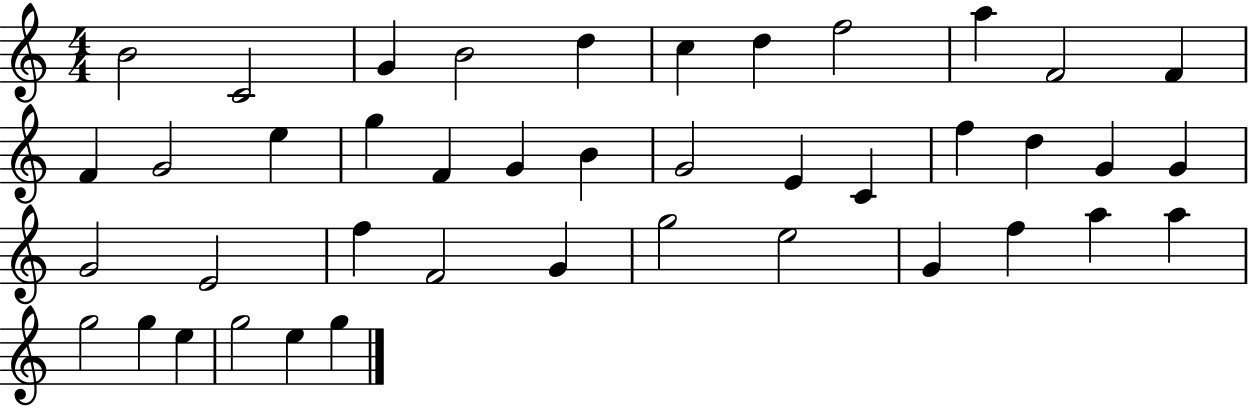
X:1
T:
M:4/4
L:1/8
K:C
B4 C4 | G2 B4 d2 | c2 d2 f4 | a2 F4 F2 |
F2 G4 e2 | g2 F2 G2 B2 | G4 E2 C2 | f2 d2 G2 G2 |
G4 E4 | f2 F4 G2 | g4 e4 | G2 f2 a2 a2 |
g4 g2 e2 | g4 e2 g2 |]